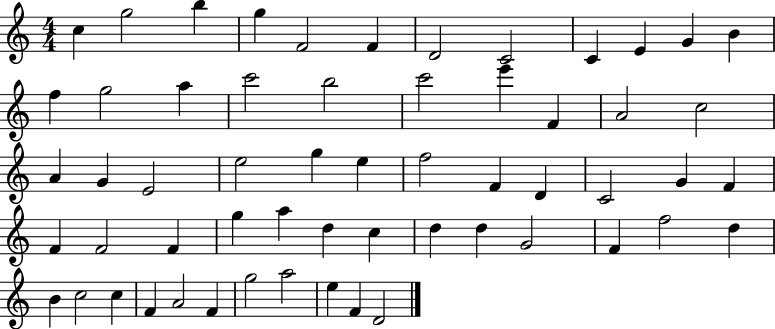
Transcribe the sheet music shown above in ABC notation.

X:1
T:
M:4/4
L:1/8
K:C
c2 g4 b2 | g2 F4 F2 | D4 C4 | C2 E2 G2 B2 |
f2 g4 a2 | c'4 b4 | c'4 e'2 F2 | A4 c4 |
A2 G2 E4 | e4 g2 e2 | f4 F2 D2 | C4 G2 F2 |
F2 F4 F2 | g2 a2 d2 c2 | d2 d2 G4 | F2 f4 d2 |
B2 c4 c2 | F2 A4 F2 | g4 a4 | e2 F2 D4 |]